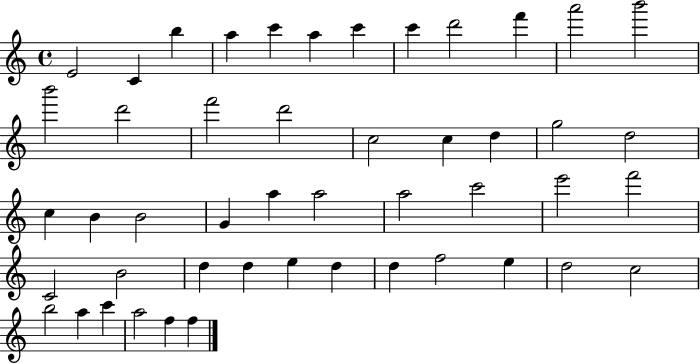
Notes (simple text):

E4/h C4/q B5/q A5/q C6/q A5/q C6/q C6/q D6/h F6/q A6/h B6/h B6/h D6/h F6/h D6/h C5/h C5/q D5/q G5/h D5/h C5/q B4/q B4/h G4/q A5/q A5/h A5/h C6/h E6/h F6/h C4/h B4/h D5/q D5/q E5/q D5/q D5/q F5/h E5/q D5/h C5/h B5/h A5/q C6/q A5/h F5/q F5/q